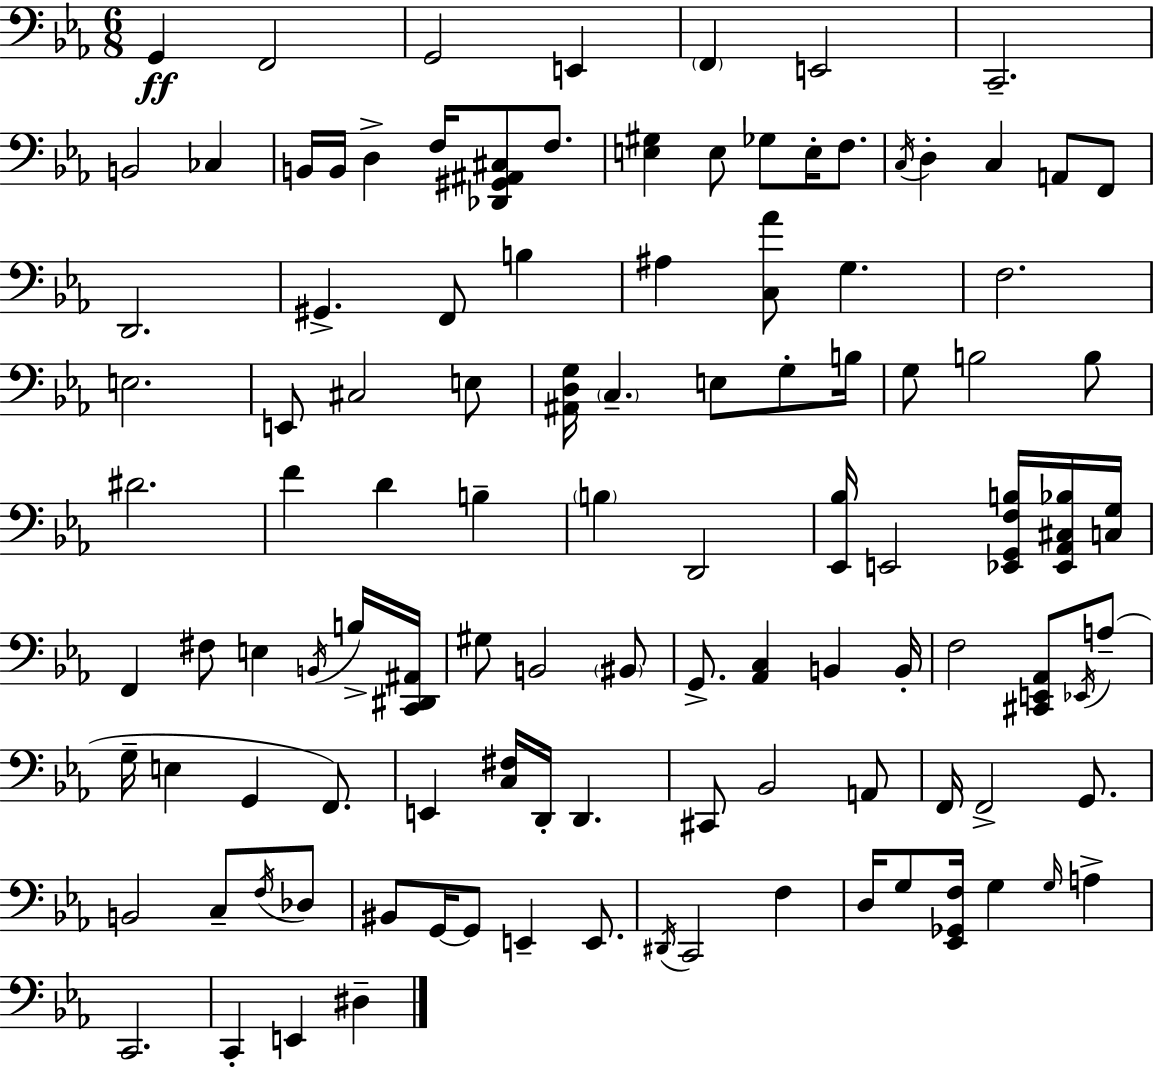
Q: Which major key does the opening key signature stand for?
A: Eb major